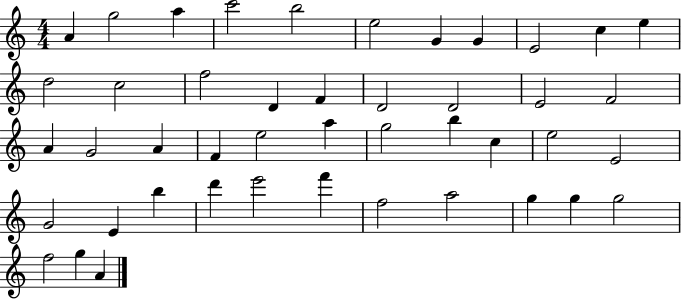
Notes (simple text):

A4/q G5/h A5/q C6/h B5/h E5/h G4/q G4/q E4/h C5/q E5/q D5/h C5/h F5/h D4/q F4/q D4/h D4/h E4/h F4/h A4/q G4/h A4/q F4/q E5/h A5/q G5/h B5/q C5/q E5/h E4/h G4/h E4/q B5/q D6/q E6/h F6/q F5/h A5/h G5/q G5/q G5/h F5/h G5/q A4/q